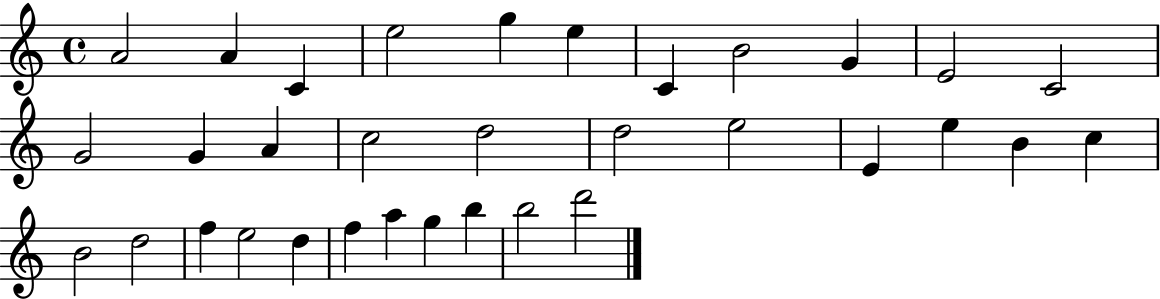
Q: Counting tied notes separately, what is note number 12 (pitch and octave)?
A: G4